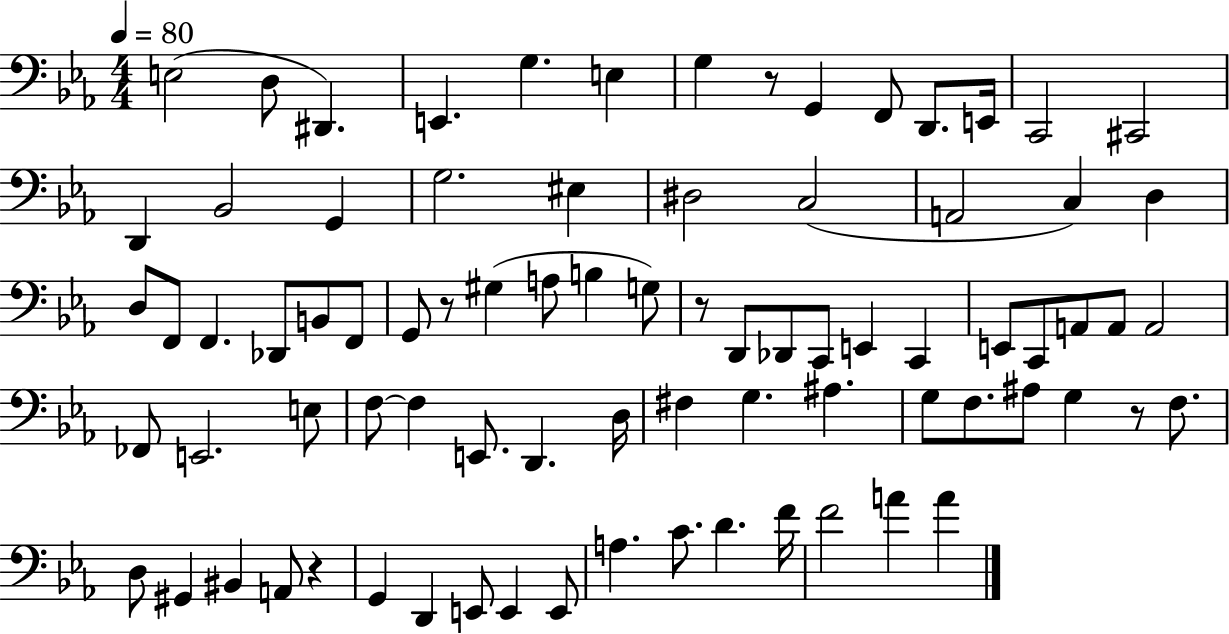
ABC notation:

X:1
T:
M:4/4
L:1/8
Q:1/4=80
K:Eb clef=bass
(=E,4 D, ^D,,3) | =E,,3 G,3 =E,2 | G,2 z G,,2 F,, D,,3/2 =E,,/2 | C,,4 ^C,,4 |
D,,2 B,,4 G,,2 | G,6 ^E,2 | ^D,4 (C,4 | =A,,4 C,2) D,2 |
D, F,, F,,3 _D,, =B,, F,, | G,, z (^G,2 =A, =B,2 =G,) | z D,, _D,, C,, =E,,2 C,,2 | =E,, C,, =A,, =A,, =A,,4 |
_F,, =E,,6 =E, | F,- F,2 =E,,3/2 D,,3 D,/2 | ^F,2 G,3 ^A,3 | G, F,3/2 ^A, G,2 z F,3/2 |
D, ^G,,2 ^B,,2 =A,, z2 | G,,2 D,,2 =E,, =E,,2 =E,, | =A,3 C3/2 D3 F/2 | F4 =A2 =A2 |]